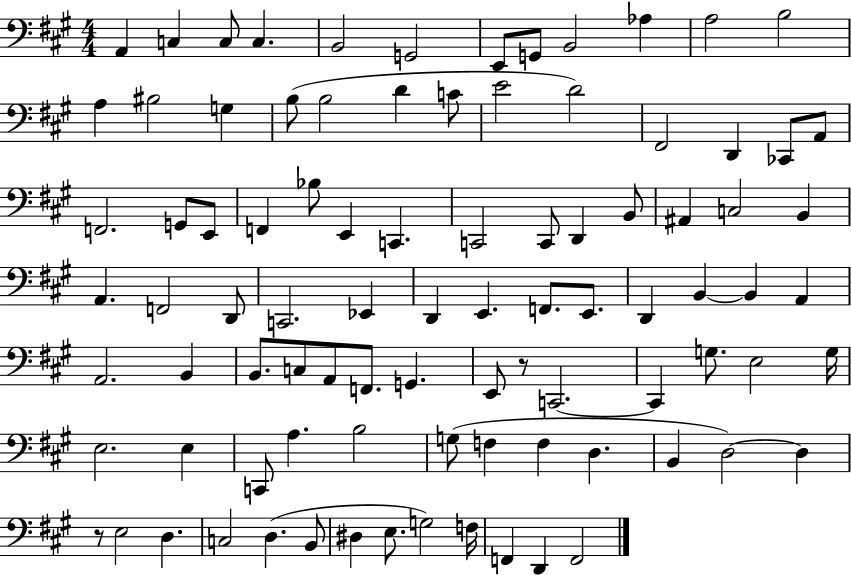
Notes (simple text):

A2/q C3/q C3/e C3/q. B2/h G2/h E2/e G2/e B2/h Ab3/q A3/h B3/h A3/q B#3/h G3/q B3/e B3/h D4/q C4/e E4/h D4/h F#2/h D2/q Cb2/e A2/e F2/h. G2/e E2/e F2/q Bb3/e E2/q C2/q. C2/h C2/e D2/q B2/e A#2/q C3/h B2/q A2/q. F2/h D2/e C2/h. Eb2/q D2/q E2/q. F2/e. E2/e. D2/q B2/q B2/q A2/q A2/h. B2/q B2/e. C3/e A2/e F2/e. G2/q. E2/e R/e C2/h. C2/q G3/e. E3/h G3/s E3/h. E3/q C2/e A3/q. B3/h G3/e F3/q F3/q D3/q. B2/q D3/h D3/q R/e E3/h D3/q. C3/h D3/q. B2/e D#3/q E3/e. G3/h F3/s F2/q D2/q F2/h